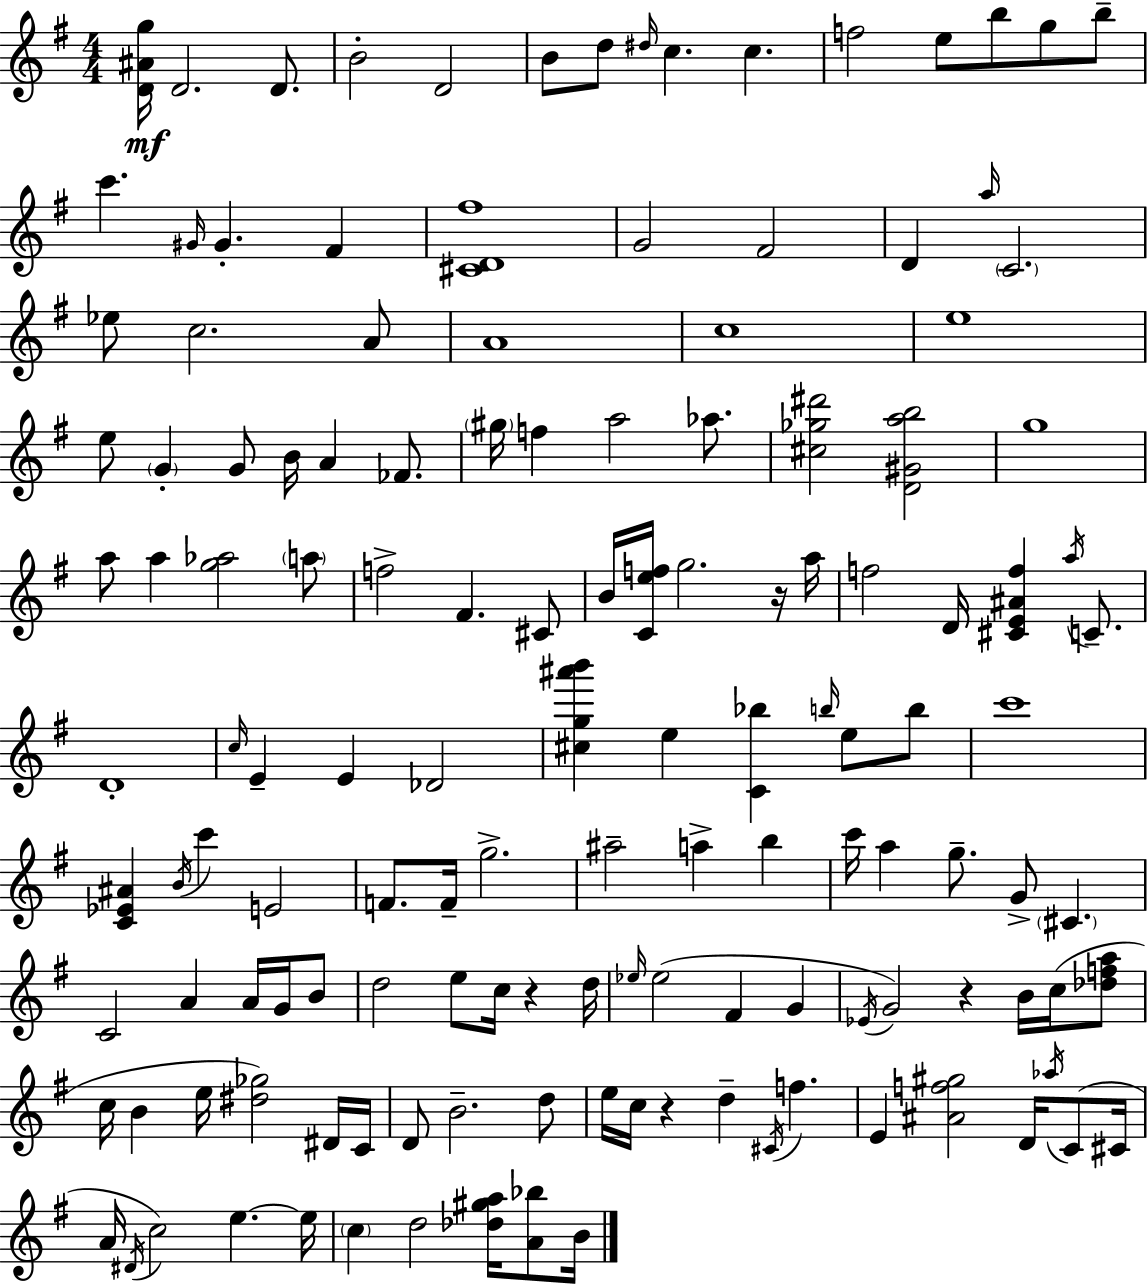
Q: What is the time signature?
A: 4/4